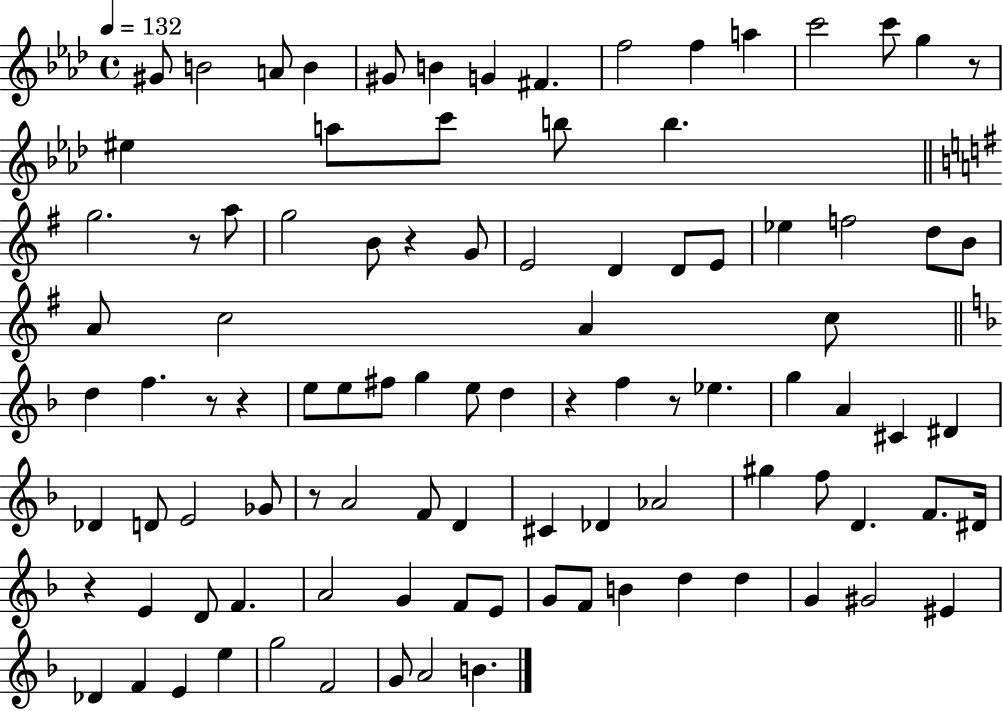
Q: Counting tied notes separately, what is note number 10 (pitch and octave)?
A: F5